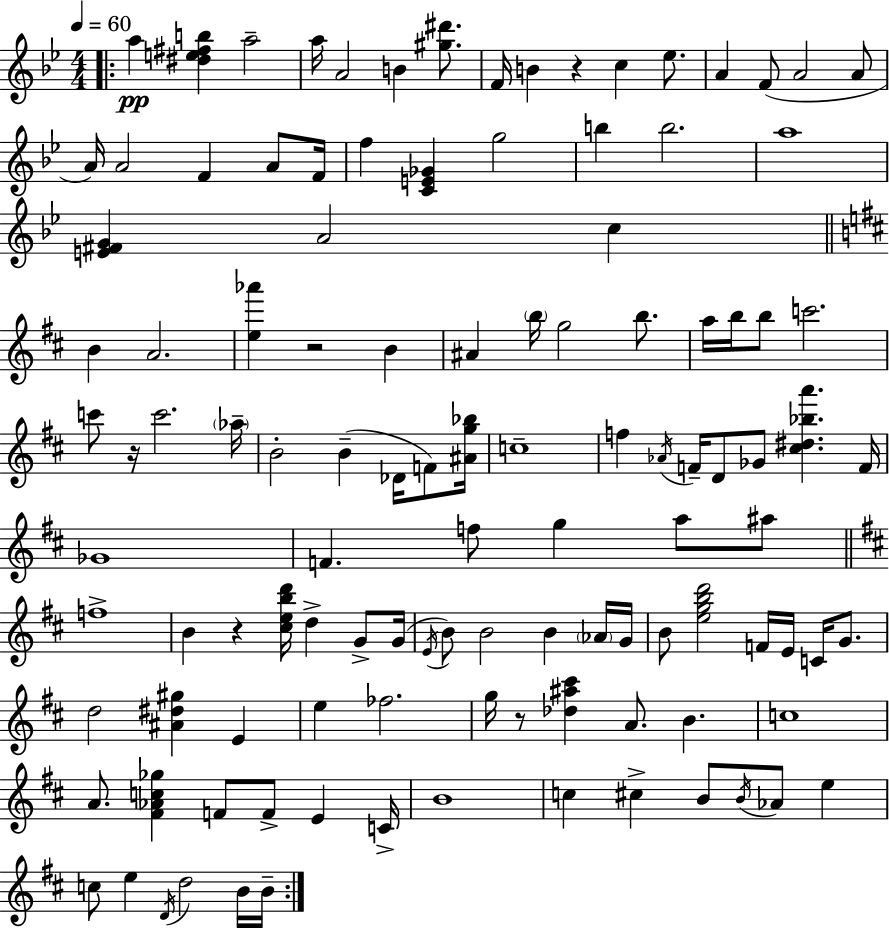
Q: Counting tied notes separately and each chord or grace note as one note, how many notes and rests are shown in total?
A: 115